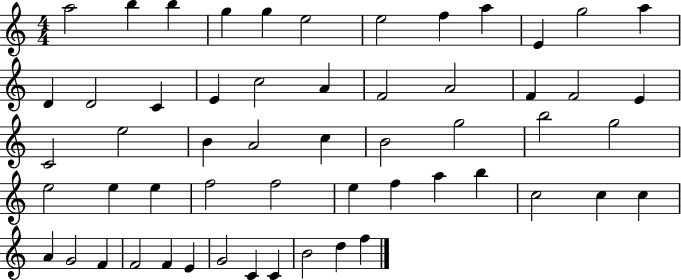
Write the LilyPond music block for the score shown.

{
  \clef treble
  \numericTimeSignature
  \time 4/4
  \key c \major
  a''2 b''4 b''4 | g''4 g''4 e''2 | e''2 f''4 a''4 | e'4 g''2 a''4 | \break d'4 d'2 c'4 | e'4 c''2 a'4 | f'2 a'2 | f'4 f'2 e'4 | \break c'2 e''2 | b'4 a'2 c''4 | b'2 g''2 | b''2 g''2 | \break e''2 e''4 e''4 | f''2 f''2 | e''4 f''4 a''4 b''4 | c''2 c''4 c''4 | \break a'4 g'2 f'4 | f'2 f'4 e'4 | g'2 c'4 c'4 | b'2 d''4 f''4 | \break \bar "|."
}